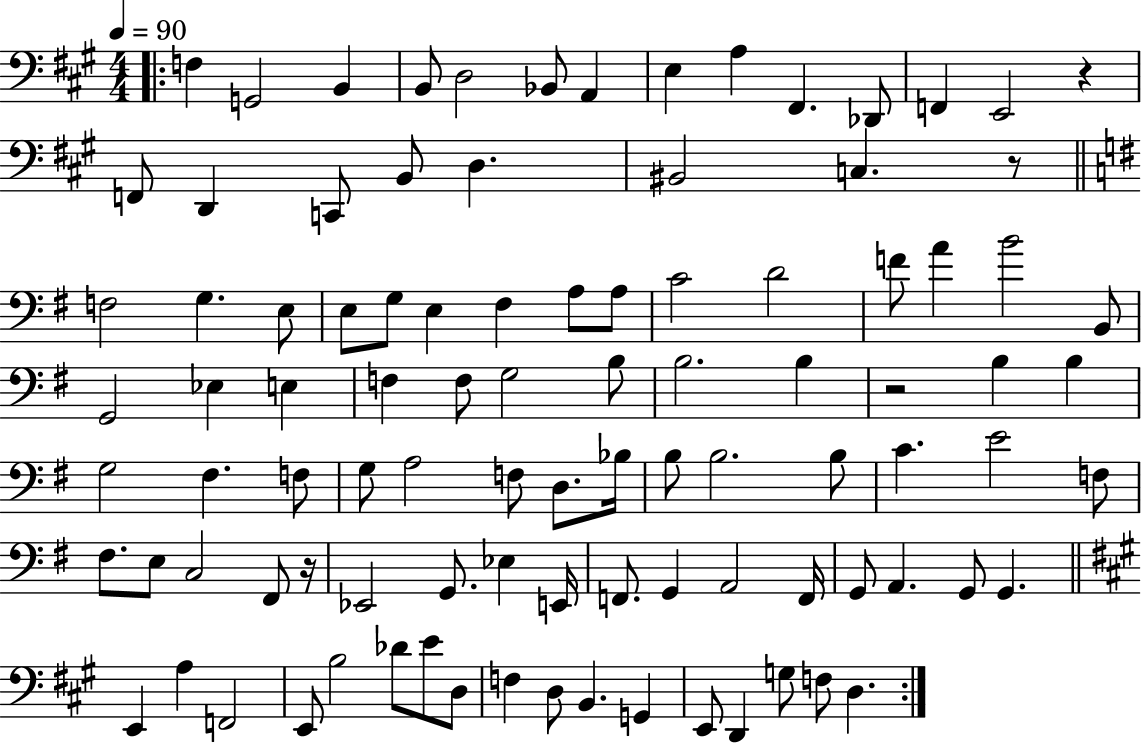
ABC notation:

X:1
T:
M:4/4
L:1/8
Q:1/4=90
K:A clef=bass
|: =F,2 =G,,4 B,,2 | B,, D,4 _B,, A,,2 | E,2 A,2 F,,3 _D,, | =F,,2 E,,4 z2 |
=F,, D,,2 =C,, B,, D,3 | ^B,,4 =C,3 z ||
K:G clef=bass
=F,4 G,3 E, | E, G, E,2 F,2 A, A, | C4 D4 | =F A2 B4 B,, |
G,,4 _E,2 =E,2 | =F,2 =F, G,4 B, | B,6 B,2 | z4 B,2 B,2 |
G,4 F,3 =F, | G, A,4 =F, D,3/2 _B,/2 | B, B,6 B, | C3 E4 =F, |
F,3/2 E, C,4 F,, z/2 | _E,,4 G,,3/2 _E,2 =E,,/2 | =F,,3/2 G,,2 A,,4 =F,,/2 | G,, A,,3 G,, G,,3 ||
K:A clef=bass
E,,2 A,2 =F,,4 | E,, B,4 _D E =D, | =F,2 D, B,,3 =G,,2 | E,, D,,2 =G, =F, D,3 :|